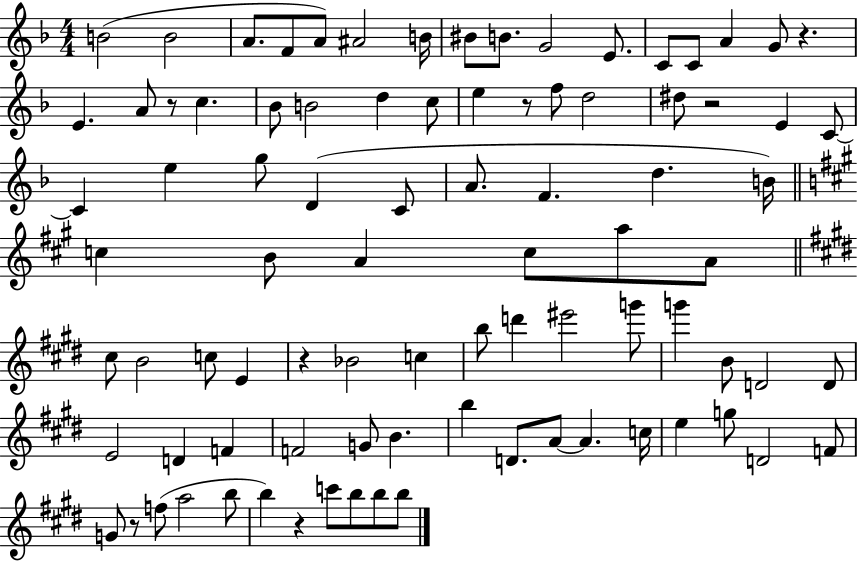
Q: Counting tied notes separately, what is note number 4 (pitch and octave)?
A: F4